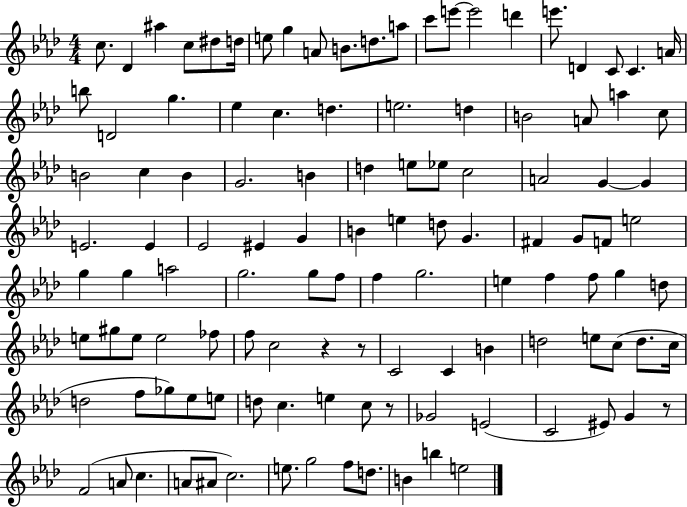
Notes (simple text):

C5/e. Db4/q A#5/q C5/e D#5/e D5/s E5/e G5/q A4/e B4/e. D5/e. A5/e C6/e E6/e E6/h D6/q E6/e. D4/q C4/e C4/q. A4/s B5/e D4/h G5/q. Eb5/q C5/q. D5/q. E5/h. D5/q B4/h A4/e A5/q C5/e B4/h C5/q B4/q G4/h. B4/q D5/q E5/e Eb5/e C5/h A4/h G4/q G4/q E4/h. E4/q Eb4/h E#4/q G4/q B4/q E5/q D5/e G4/q. F#4/q G4/e F4/e E5/h G5/q G5/q A5/h G5/h. G5/e F5/e F5/q G5/h. E5/q F5/q F5/e G5/q D5/e E5/e G#5/e E5/e E5/h Fb5/e F5/e C5/h R/q R/e C4/h C4/q B4/q D5/h E5/e C5/e D5/e. C5/s D5/h F5/e Gb5/e Eb5/e E5/e D5/e C5/q. E5/q C5/e R/e Gb4/h E4/h C4/h E#4/e G4/q R/e F4/h A4/e C5/q. A4/e A#4/e C5/h. E5/e. G5/h F5/e D5/e. B4/q B5/q E5/h